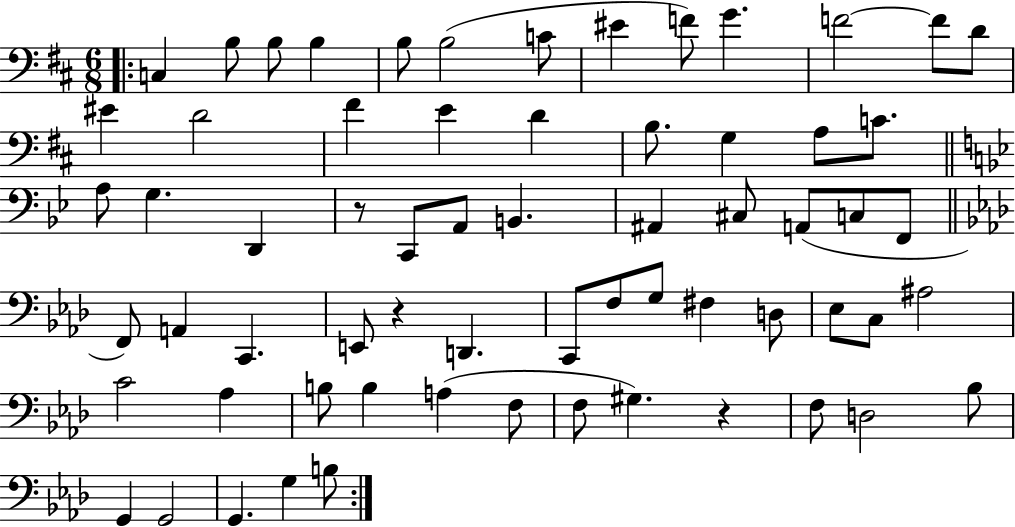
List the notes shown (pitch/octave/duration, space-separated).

C3/q B3/e B3/e B3/q B3/e B3/h C4/e E#4/q F4/e G4/q. F4/h F4/e D4/e E#4/q D4/h F#4/q E4/q D4/q B3/e. G3/q A3/e C4/e. A3/e G3/q. D2/q R/e C2/e A2/e B2/q. A#2/q C#3/e A2/e C3/e F2/e F2/e A2/q C2/q. E2/e R/q D2/q. C2/e F3/e G3/e F#3/q D3/e Eb3/e C3/e A#3/h C4/h Ab3/q B3/e B3/q A3/q F3/e F3/e G#3/q. R/q F3/e D3/h Bb3/e G2/q G2/h G2/q. G3/q B3/e